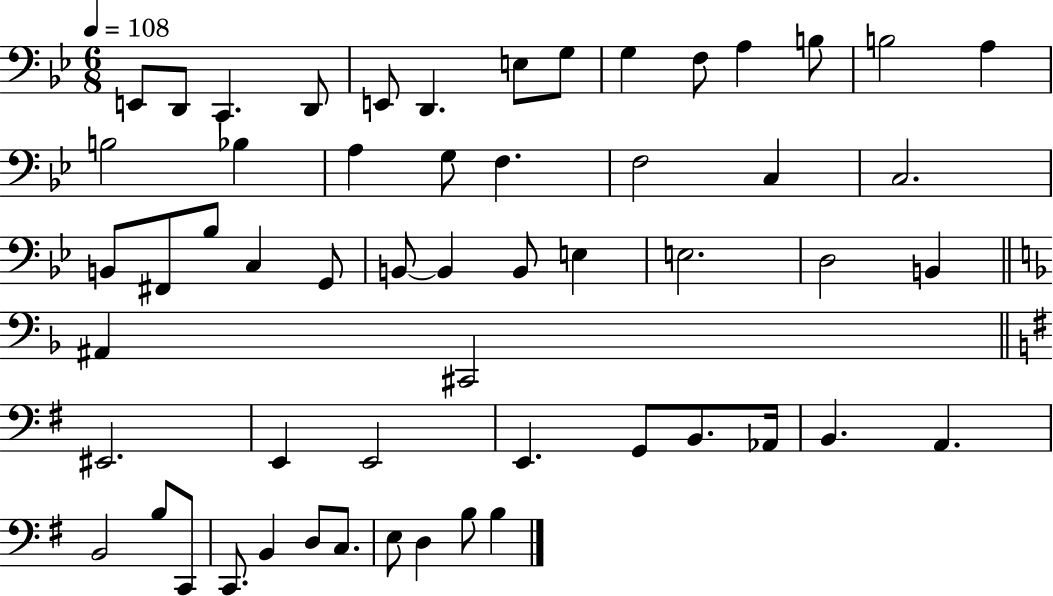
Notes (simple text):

E2/e D2/e C2/q. D2/e E2/e D2/q. E3/e G3/e G3/q F3/e A3/q B3/e B3/h A3/q B3/h Bb3/q A3/q G3/e F3/q. F3/h C3/q C3/h. B2/e F#2/e Bb3/e C3/q G2/e B2/e B2/q B2/e E3/q E3/h. D3/h B2/q A#2/q C#2/h E#2/h. E2/q E2/h E2/q. G2/e B2/e. Ab2/s B2/q. A2/q. B2/h B3/e C2/e C2/e. B2/q D3/e C3/e. E3/e D3/q B3/e B3/q